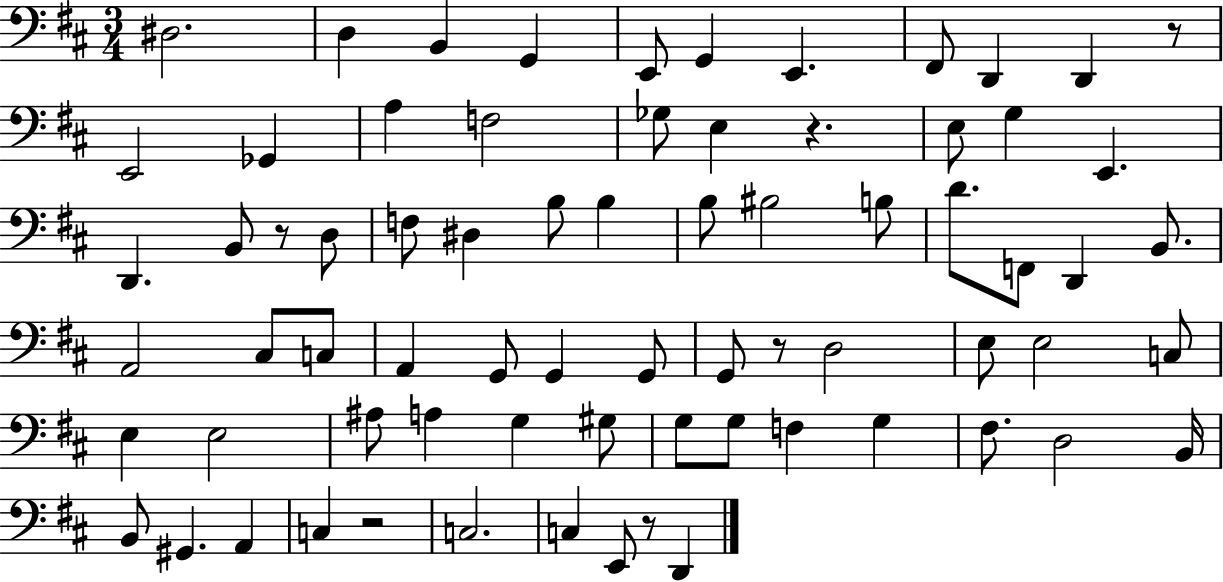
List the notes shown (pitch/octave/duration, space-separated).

D#3/h. D3/q B2/q G2/q E2/e G2/q E2/q. F#2/e D2/q D2/q R/e E2/h Gb2/q A3/q F3/h Gb3/e E3/q R/q. E3/e G3/q E2/q. D2/q. B2/e R/e D3/e F3/e D#3/q B3/e B3/q B3/e B#3/h B3/e D4/e. F2/e D2/q B2/e. A2/h C#3/e C3/e A2/q G2/e G2/q G2/e G2/e R/e D3/h E3/e E3/h C3/e E3/q E3/h A#3/e A3/q G3/q G#3/e G3/e G3/e F3/q G3/q F#3/e. D3/h B2/s B2/e G#2/q. A2/q C3/q R/h C3/h. C3/q E2/e R/e D2/q